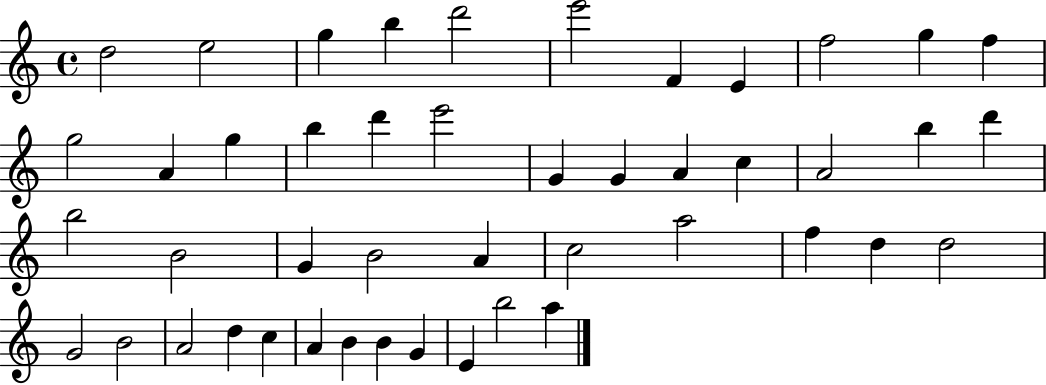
D5/h E5/h G5/q B5/q D6/h E6/h F4/q E4/q F5/h G5/q F5/q G5/h A4/q G5/q B5/q D6/q E6/h G4/q G4/q A4/q C5/q A4/h B5/q D6/q B5/h B4/h G4/q B4/h A4/q C5/h A5/h F5/q D5/q D5/h G4/h B4/h A4/h D5/q C5/q A4/q B4/q B4/q G4/q E4/q B5/h A5/q